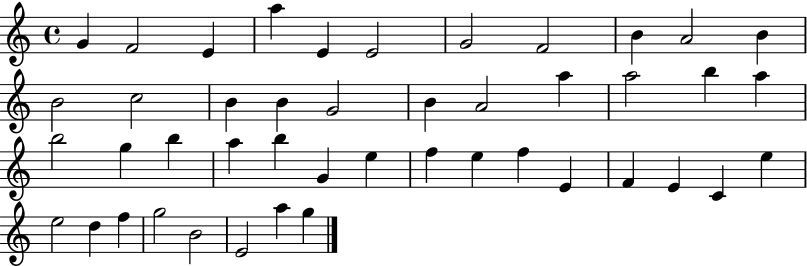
G4/q F4/h E4/q A5/q E4/q E4/h G4/h F4/h B4/q A4/h B4/q B4/h C5/h B4/q B4/q G4/h B4/q A4/h A5/q A5/h B5/q A5/q B5/h G5/q B5/q A5/q B5/q G4/q E5/q F5/q E5/q F5/q E4/q F4/q E4/q C4/q E5/q E5/h D5/q F5/q G5/h B4/h E4/h A5/q G5/q